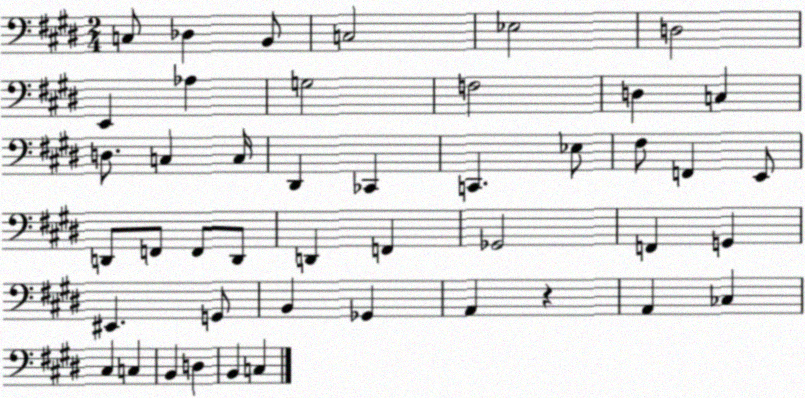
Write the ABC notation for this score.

X:1
T:
M:2/4
L:1/8
K:E clef=bass
=C, _D,2 B,, | =C,4 | _E,4 | =D,4 |
E,,2 _A,2 | =G,4 | =F,4 | =D,2 =C,2 |
=D,3/2 =C,2 =C,/2 | D,,2 _C,,2 | =C,,3 _E, | F, =F,,2 E,, |
=D,, =F,, =F,, =D,, | =D,,2 =F,,2 | _G,,4 | =F,,2 =G,,2 |
^E,,3 =G,, | B,,2 _G,,2 | A,,2 z2 | A,,2 _C,2 |
C,2 =C,2 | B,,2 =D,2 | B,,2 =C,2 |]